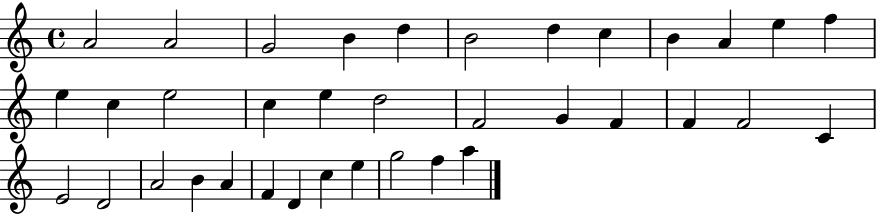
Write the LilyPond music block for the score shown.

{
  \clef treble
  \time 4/4
  \defaultTimeSignature
  \key c \major
  a'2 a'2 | g'2 b'4 d''4 | b'2 d''4 c''4 | b'4 a'4 e''4 f''4 | \break e''4 c''4 e''2 | c''4 e''4 d''2 | f'2 g'4 f'4 | f'4 f'2 c'4 | \break e'2 d'2 | a'2 b'4 a'4 | f'4 d'4 c''4 e''4 | g''2 f''4 a''4 | \break \bar "|."
}